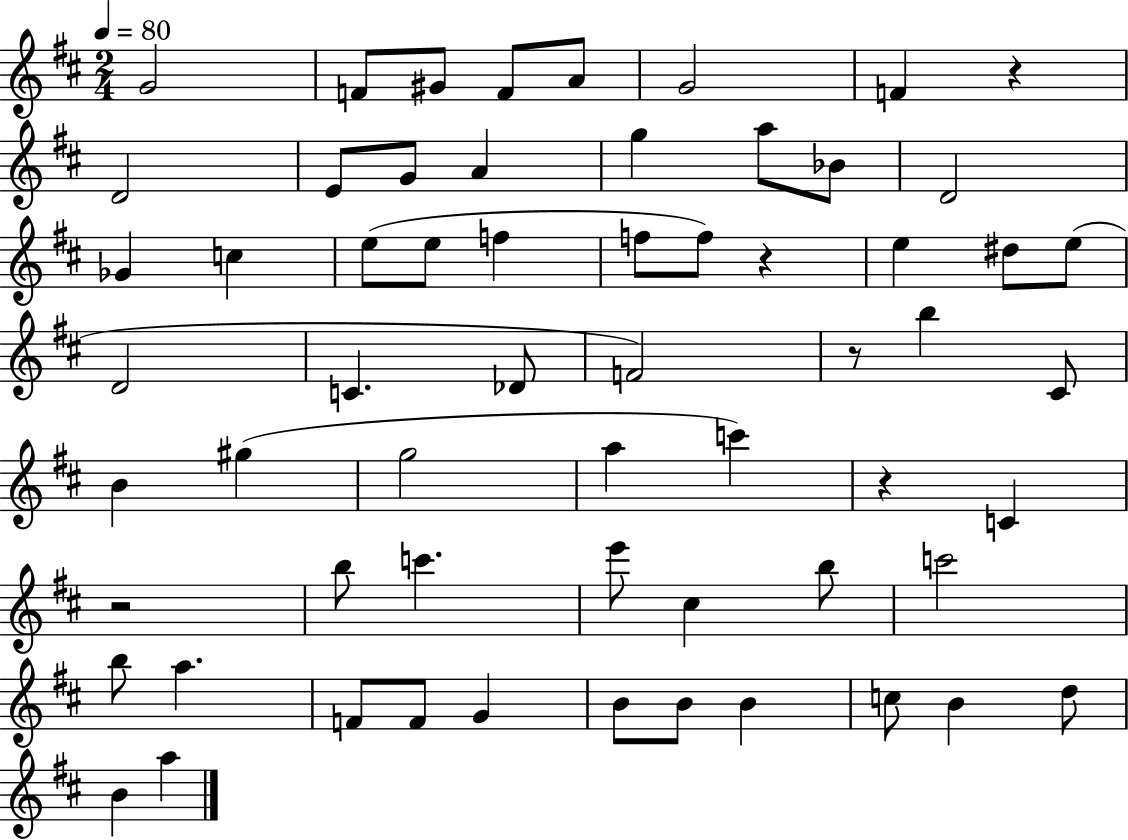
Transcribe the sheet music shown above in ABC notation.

X:1
T:
M:2/4
L:1/8
Q:1/4=80
K:D
G4 | =F ^G =F A | G4 | =F2 z2 |
D4 | E G A2 | g2 a _B | D4 |
_G2 =c2 | (e e =f2 | =f =f) z2 | e2 ^d (e |
D4 | =C3 _D | =F4) | z b2 C |
B2 (^g2 | g4 | a2 =c'2) | z2 =C2 |
z4 | b =c'3 | e' c2 b | =c'4 |
b a3 | =F =F G2 | B B B2 | =c B2 d |
B2 a2 |]